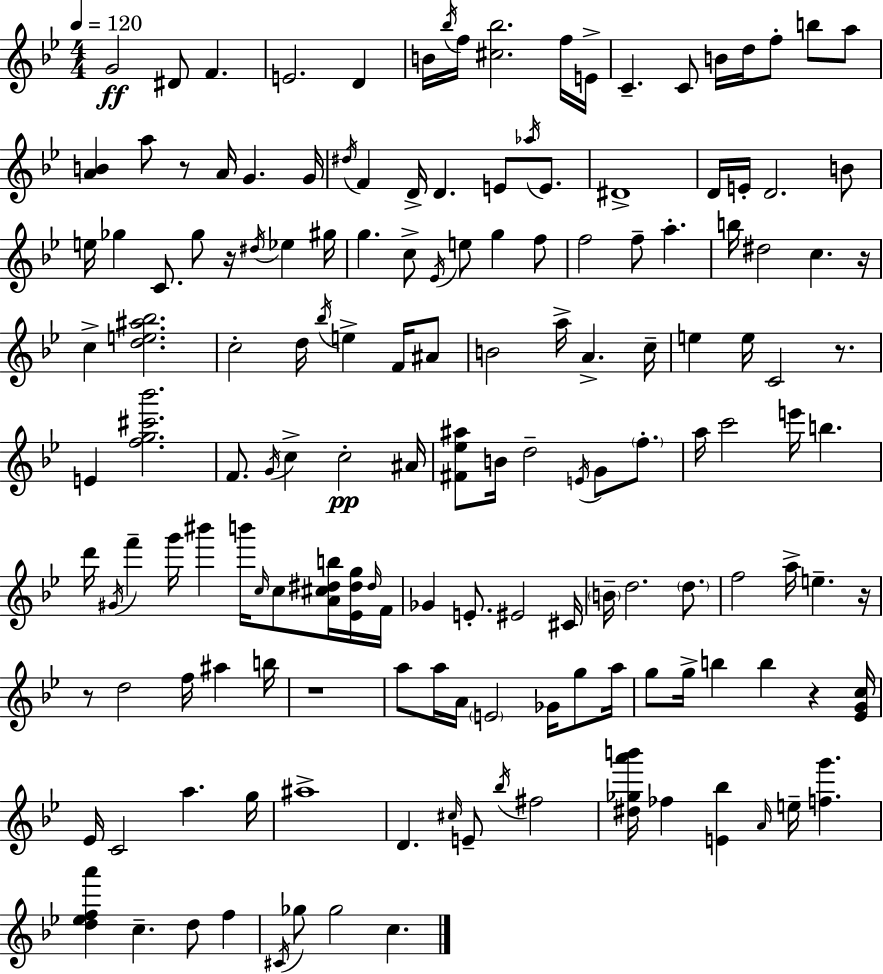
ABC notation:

X:1
T:
M:4/4
L:1/8
Q:1/4=120
K:Gm
!ff!G4 ^D F3 | =E6 D2 | =B/2 {/_b/2} f/2 [^c_b]6 f/2 !accent!=E/2 | !tenuto!C3 C =B/2 d/2 .f =b a |
[A=B]2 a z A/2 G3 G/2 | {/^d/2} F2 !accent!=D/2 =D3 =E {/_a/2} =E3/2 | !accent!^D8 | D/2 .=E/2 D6 =B |
=e/2 _g2 C3/2 _g z/2 {/^d/2} _e2 ^g/2 | g3 !accent!c {/E/2} =e g2 f | f4 !tenuto!f .a3 | =b/2 ^d4 c3 z/2 |
!accent!c2 [d=e^ab]6 | .c4 d/2 {/b/2} !accent!=e2 F/2 ^A | =B4 !accent!a/2 !accent!A3 !tenuto!c/2 | =e2 =e/2 C4 z3/2 |
=E2 [fg^c'b']6 | F3/2 {/G/2} !accent!c2 !pp!.c4 ^A/2 | [^Fe^a] =B/2 !tenuto!d4 {/=E/2} G .=f3/2 | a/2 c'4 =e'/2 =b3 |
d'/2 {/^G/2} !tenuto!f'2 =g'/2 ^b'2 =b'/2 {c/2} c [A^c^d=b]/2 [E^d=g]/2 {^d/2} F/2 | _G2 .=E3/2 ^E4 ^C/2 | !tenuto!=B/2 d6 d3/2 | f4 !accent!a/2 !tenuto!=e3 z/2 |
z d4 f/2 ^a2 =b/2 | z8 | a a/2 A/2 =E4 _G/2 =g a/2 | g !accent!g/2 =b2 =b2 z2 [EGc]/2 |
E/2 C4 a3 g/2 | !accent!^a8 | D3 {^c/2} !tenuto!=E {/b/2} ^f4 | [^d_ga'=b']/2 _f2 [=E_b]2 {A/2} !tenuto!=e/2 [=f=g']3 |
[defa']2 !tenuto!c3 d f2 | {/^C/2} _g _g4 =c3 |]